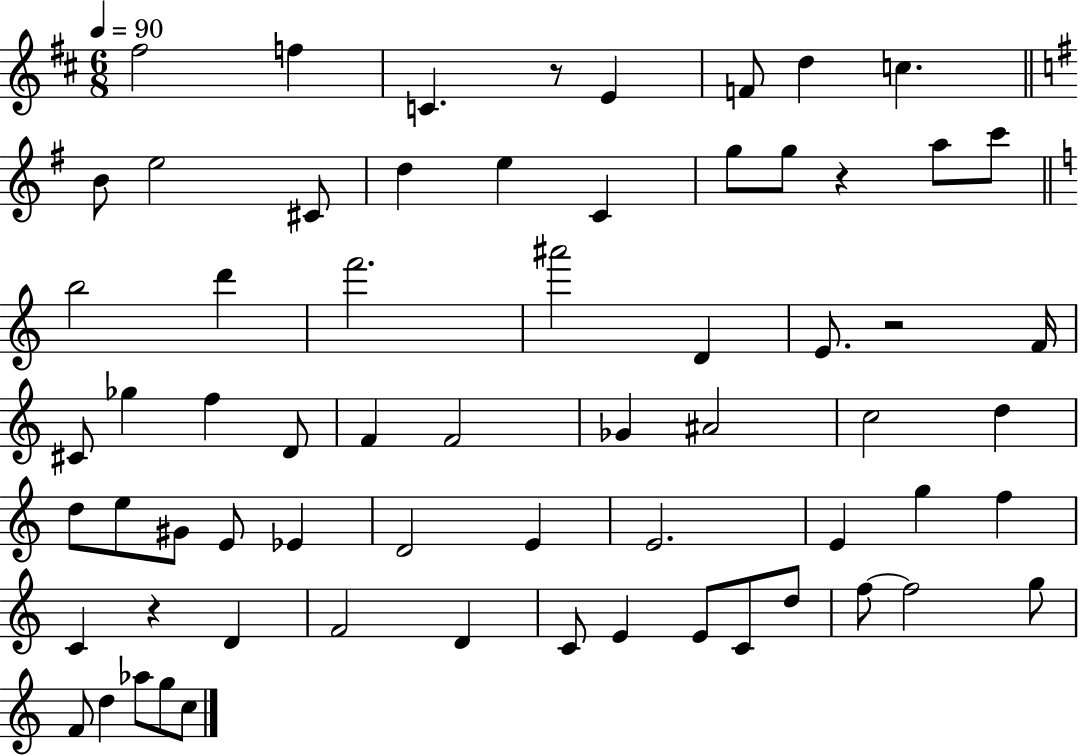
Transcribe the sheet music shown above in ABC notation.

X:1
T:
M:6/8
L:1/8
Q:1/4=90
K:D
f4 =f2 | =C3 z E2 | =F d2 =c3 ||
K:G
B e4 ^C | d2 e2 C2 | g g z2 a c' ||
K:Am
b4 d'2 | f'6 | ^a'4 D2 | E3/2 z4 F/2 |
^C _g2 f2 D | F2 F4 | _G2 ^A4 | c4 d2 |
d e ^G E _E2 | D4 E2 | E6 | E2 g2 f2 |
C2 z2 D2 | F4 D2 | C E2 E C d | f- f4 g |
F d2 _a g c |]